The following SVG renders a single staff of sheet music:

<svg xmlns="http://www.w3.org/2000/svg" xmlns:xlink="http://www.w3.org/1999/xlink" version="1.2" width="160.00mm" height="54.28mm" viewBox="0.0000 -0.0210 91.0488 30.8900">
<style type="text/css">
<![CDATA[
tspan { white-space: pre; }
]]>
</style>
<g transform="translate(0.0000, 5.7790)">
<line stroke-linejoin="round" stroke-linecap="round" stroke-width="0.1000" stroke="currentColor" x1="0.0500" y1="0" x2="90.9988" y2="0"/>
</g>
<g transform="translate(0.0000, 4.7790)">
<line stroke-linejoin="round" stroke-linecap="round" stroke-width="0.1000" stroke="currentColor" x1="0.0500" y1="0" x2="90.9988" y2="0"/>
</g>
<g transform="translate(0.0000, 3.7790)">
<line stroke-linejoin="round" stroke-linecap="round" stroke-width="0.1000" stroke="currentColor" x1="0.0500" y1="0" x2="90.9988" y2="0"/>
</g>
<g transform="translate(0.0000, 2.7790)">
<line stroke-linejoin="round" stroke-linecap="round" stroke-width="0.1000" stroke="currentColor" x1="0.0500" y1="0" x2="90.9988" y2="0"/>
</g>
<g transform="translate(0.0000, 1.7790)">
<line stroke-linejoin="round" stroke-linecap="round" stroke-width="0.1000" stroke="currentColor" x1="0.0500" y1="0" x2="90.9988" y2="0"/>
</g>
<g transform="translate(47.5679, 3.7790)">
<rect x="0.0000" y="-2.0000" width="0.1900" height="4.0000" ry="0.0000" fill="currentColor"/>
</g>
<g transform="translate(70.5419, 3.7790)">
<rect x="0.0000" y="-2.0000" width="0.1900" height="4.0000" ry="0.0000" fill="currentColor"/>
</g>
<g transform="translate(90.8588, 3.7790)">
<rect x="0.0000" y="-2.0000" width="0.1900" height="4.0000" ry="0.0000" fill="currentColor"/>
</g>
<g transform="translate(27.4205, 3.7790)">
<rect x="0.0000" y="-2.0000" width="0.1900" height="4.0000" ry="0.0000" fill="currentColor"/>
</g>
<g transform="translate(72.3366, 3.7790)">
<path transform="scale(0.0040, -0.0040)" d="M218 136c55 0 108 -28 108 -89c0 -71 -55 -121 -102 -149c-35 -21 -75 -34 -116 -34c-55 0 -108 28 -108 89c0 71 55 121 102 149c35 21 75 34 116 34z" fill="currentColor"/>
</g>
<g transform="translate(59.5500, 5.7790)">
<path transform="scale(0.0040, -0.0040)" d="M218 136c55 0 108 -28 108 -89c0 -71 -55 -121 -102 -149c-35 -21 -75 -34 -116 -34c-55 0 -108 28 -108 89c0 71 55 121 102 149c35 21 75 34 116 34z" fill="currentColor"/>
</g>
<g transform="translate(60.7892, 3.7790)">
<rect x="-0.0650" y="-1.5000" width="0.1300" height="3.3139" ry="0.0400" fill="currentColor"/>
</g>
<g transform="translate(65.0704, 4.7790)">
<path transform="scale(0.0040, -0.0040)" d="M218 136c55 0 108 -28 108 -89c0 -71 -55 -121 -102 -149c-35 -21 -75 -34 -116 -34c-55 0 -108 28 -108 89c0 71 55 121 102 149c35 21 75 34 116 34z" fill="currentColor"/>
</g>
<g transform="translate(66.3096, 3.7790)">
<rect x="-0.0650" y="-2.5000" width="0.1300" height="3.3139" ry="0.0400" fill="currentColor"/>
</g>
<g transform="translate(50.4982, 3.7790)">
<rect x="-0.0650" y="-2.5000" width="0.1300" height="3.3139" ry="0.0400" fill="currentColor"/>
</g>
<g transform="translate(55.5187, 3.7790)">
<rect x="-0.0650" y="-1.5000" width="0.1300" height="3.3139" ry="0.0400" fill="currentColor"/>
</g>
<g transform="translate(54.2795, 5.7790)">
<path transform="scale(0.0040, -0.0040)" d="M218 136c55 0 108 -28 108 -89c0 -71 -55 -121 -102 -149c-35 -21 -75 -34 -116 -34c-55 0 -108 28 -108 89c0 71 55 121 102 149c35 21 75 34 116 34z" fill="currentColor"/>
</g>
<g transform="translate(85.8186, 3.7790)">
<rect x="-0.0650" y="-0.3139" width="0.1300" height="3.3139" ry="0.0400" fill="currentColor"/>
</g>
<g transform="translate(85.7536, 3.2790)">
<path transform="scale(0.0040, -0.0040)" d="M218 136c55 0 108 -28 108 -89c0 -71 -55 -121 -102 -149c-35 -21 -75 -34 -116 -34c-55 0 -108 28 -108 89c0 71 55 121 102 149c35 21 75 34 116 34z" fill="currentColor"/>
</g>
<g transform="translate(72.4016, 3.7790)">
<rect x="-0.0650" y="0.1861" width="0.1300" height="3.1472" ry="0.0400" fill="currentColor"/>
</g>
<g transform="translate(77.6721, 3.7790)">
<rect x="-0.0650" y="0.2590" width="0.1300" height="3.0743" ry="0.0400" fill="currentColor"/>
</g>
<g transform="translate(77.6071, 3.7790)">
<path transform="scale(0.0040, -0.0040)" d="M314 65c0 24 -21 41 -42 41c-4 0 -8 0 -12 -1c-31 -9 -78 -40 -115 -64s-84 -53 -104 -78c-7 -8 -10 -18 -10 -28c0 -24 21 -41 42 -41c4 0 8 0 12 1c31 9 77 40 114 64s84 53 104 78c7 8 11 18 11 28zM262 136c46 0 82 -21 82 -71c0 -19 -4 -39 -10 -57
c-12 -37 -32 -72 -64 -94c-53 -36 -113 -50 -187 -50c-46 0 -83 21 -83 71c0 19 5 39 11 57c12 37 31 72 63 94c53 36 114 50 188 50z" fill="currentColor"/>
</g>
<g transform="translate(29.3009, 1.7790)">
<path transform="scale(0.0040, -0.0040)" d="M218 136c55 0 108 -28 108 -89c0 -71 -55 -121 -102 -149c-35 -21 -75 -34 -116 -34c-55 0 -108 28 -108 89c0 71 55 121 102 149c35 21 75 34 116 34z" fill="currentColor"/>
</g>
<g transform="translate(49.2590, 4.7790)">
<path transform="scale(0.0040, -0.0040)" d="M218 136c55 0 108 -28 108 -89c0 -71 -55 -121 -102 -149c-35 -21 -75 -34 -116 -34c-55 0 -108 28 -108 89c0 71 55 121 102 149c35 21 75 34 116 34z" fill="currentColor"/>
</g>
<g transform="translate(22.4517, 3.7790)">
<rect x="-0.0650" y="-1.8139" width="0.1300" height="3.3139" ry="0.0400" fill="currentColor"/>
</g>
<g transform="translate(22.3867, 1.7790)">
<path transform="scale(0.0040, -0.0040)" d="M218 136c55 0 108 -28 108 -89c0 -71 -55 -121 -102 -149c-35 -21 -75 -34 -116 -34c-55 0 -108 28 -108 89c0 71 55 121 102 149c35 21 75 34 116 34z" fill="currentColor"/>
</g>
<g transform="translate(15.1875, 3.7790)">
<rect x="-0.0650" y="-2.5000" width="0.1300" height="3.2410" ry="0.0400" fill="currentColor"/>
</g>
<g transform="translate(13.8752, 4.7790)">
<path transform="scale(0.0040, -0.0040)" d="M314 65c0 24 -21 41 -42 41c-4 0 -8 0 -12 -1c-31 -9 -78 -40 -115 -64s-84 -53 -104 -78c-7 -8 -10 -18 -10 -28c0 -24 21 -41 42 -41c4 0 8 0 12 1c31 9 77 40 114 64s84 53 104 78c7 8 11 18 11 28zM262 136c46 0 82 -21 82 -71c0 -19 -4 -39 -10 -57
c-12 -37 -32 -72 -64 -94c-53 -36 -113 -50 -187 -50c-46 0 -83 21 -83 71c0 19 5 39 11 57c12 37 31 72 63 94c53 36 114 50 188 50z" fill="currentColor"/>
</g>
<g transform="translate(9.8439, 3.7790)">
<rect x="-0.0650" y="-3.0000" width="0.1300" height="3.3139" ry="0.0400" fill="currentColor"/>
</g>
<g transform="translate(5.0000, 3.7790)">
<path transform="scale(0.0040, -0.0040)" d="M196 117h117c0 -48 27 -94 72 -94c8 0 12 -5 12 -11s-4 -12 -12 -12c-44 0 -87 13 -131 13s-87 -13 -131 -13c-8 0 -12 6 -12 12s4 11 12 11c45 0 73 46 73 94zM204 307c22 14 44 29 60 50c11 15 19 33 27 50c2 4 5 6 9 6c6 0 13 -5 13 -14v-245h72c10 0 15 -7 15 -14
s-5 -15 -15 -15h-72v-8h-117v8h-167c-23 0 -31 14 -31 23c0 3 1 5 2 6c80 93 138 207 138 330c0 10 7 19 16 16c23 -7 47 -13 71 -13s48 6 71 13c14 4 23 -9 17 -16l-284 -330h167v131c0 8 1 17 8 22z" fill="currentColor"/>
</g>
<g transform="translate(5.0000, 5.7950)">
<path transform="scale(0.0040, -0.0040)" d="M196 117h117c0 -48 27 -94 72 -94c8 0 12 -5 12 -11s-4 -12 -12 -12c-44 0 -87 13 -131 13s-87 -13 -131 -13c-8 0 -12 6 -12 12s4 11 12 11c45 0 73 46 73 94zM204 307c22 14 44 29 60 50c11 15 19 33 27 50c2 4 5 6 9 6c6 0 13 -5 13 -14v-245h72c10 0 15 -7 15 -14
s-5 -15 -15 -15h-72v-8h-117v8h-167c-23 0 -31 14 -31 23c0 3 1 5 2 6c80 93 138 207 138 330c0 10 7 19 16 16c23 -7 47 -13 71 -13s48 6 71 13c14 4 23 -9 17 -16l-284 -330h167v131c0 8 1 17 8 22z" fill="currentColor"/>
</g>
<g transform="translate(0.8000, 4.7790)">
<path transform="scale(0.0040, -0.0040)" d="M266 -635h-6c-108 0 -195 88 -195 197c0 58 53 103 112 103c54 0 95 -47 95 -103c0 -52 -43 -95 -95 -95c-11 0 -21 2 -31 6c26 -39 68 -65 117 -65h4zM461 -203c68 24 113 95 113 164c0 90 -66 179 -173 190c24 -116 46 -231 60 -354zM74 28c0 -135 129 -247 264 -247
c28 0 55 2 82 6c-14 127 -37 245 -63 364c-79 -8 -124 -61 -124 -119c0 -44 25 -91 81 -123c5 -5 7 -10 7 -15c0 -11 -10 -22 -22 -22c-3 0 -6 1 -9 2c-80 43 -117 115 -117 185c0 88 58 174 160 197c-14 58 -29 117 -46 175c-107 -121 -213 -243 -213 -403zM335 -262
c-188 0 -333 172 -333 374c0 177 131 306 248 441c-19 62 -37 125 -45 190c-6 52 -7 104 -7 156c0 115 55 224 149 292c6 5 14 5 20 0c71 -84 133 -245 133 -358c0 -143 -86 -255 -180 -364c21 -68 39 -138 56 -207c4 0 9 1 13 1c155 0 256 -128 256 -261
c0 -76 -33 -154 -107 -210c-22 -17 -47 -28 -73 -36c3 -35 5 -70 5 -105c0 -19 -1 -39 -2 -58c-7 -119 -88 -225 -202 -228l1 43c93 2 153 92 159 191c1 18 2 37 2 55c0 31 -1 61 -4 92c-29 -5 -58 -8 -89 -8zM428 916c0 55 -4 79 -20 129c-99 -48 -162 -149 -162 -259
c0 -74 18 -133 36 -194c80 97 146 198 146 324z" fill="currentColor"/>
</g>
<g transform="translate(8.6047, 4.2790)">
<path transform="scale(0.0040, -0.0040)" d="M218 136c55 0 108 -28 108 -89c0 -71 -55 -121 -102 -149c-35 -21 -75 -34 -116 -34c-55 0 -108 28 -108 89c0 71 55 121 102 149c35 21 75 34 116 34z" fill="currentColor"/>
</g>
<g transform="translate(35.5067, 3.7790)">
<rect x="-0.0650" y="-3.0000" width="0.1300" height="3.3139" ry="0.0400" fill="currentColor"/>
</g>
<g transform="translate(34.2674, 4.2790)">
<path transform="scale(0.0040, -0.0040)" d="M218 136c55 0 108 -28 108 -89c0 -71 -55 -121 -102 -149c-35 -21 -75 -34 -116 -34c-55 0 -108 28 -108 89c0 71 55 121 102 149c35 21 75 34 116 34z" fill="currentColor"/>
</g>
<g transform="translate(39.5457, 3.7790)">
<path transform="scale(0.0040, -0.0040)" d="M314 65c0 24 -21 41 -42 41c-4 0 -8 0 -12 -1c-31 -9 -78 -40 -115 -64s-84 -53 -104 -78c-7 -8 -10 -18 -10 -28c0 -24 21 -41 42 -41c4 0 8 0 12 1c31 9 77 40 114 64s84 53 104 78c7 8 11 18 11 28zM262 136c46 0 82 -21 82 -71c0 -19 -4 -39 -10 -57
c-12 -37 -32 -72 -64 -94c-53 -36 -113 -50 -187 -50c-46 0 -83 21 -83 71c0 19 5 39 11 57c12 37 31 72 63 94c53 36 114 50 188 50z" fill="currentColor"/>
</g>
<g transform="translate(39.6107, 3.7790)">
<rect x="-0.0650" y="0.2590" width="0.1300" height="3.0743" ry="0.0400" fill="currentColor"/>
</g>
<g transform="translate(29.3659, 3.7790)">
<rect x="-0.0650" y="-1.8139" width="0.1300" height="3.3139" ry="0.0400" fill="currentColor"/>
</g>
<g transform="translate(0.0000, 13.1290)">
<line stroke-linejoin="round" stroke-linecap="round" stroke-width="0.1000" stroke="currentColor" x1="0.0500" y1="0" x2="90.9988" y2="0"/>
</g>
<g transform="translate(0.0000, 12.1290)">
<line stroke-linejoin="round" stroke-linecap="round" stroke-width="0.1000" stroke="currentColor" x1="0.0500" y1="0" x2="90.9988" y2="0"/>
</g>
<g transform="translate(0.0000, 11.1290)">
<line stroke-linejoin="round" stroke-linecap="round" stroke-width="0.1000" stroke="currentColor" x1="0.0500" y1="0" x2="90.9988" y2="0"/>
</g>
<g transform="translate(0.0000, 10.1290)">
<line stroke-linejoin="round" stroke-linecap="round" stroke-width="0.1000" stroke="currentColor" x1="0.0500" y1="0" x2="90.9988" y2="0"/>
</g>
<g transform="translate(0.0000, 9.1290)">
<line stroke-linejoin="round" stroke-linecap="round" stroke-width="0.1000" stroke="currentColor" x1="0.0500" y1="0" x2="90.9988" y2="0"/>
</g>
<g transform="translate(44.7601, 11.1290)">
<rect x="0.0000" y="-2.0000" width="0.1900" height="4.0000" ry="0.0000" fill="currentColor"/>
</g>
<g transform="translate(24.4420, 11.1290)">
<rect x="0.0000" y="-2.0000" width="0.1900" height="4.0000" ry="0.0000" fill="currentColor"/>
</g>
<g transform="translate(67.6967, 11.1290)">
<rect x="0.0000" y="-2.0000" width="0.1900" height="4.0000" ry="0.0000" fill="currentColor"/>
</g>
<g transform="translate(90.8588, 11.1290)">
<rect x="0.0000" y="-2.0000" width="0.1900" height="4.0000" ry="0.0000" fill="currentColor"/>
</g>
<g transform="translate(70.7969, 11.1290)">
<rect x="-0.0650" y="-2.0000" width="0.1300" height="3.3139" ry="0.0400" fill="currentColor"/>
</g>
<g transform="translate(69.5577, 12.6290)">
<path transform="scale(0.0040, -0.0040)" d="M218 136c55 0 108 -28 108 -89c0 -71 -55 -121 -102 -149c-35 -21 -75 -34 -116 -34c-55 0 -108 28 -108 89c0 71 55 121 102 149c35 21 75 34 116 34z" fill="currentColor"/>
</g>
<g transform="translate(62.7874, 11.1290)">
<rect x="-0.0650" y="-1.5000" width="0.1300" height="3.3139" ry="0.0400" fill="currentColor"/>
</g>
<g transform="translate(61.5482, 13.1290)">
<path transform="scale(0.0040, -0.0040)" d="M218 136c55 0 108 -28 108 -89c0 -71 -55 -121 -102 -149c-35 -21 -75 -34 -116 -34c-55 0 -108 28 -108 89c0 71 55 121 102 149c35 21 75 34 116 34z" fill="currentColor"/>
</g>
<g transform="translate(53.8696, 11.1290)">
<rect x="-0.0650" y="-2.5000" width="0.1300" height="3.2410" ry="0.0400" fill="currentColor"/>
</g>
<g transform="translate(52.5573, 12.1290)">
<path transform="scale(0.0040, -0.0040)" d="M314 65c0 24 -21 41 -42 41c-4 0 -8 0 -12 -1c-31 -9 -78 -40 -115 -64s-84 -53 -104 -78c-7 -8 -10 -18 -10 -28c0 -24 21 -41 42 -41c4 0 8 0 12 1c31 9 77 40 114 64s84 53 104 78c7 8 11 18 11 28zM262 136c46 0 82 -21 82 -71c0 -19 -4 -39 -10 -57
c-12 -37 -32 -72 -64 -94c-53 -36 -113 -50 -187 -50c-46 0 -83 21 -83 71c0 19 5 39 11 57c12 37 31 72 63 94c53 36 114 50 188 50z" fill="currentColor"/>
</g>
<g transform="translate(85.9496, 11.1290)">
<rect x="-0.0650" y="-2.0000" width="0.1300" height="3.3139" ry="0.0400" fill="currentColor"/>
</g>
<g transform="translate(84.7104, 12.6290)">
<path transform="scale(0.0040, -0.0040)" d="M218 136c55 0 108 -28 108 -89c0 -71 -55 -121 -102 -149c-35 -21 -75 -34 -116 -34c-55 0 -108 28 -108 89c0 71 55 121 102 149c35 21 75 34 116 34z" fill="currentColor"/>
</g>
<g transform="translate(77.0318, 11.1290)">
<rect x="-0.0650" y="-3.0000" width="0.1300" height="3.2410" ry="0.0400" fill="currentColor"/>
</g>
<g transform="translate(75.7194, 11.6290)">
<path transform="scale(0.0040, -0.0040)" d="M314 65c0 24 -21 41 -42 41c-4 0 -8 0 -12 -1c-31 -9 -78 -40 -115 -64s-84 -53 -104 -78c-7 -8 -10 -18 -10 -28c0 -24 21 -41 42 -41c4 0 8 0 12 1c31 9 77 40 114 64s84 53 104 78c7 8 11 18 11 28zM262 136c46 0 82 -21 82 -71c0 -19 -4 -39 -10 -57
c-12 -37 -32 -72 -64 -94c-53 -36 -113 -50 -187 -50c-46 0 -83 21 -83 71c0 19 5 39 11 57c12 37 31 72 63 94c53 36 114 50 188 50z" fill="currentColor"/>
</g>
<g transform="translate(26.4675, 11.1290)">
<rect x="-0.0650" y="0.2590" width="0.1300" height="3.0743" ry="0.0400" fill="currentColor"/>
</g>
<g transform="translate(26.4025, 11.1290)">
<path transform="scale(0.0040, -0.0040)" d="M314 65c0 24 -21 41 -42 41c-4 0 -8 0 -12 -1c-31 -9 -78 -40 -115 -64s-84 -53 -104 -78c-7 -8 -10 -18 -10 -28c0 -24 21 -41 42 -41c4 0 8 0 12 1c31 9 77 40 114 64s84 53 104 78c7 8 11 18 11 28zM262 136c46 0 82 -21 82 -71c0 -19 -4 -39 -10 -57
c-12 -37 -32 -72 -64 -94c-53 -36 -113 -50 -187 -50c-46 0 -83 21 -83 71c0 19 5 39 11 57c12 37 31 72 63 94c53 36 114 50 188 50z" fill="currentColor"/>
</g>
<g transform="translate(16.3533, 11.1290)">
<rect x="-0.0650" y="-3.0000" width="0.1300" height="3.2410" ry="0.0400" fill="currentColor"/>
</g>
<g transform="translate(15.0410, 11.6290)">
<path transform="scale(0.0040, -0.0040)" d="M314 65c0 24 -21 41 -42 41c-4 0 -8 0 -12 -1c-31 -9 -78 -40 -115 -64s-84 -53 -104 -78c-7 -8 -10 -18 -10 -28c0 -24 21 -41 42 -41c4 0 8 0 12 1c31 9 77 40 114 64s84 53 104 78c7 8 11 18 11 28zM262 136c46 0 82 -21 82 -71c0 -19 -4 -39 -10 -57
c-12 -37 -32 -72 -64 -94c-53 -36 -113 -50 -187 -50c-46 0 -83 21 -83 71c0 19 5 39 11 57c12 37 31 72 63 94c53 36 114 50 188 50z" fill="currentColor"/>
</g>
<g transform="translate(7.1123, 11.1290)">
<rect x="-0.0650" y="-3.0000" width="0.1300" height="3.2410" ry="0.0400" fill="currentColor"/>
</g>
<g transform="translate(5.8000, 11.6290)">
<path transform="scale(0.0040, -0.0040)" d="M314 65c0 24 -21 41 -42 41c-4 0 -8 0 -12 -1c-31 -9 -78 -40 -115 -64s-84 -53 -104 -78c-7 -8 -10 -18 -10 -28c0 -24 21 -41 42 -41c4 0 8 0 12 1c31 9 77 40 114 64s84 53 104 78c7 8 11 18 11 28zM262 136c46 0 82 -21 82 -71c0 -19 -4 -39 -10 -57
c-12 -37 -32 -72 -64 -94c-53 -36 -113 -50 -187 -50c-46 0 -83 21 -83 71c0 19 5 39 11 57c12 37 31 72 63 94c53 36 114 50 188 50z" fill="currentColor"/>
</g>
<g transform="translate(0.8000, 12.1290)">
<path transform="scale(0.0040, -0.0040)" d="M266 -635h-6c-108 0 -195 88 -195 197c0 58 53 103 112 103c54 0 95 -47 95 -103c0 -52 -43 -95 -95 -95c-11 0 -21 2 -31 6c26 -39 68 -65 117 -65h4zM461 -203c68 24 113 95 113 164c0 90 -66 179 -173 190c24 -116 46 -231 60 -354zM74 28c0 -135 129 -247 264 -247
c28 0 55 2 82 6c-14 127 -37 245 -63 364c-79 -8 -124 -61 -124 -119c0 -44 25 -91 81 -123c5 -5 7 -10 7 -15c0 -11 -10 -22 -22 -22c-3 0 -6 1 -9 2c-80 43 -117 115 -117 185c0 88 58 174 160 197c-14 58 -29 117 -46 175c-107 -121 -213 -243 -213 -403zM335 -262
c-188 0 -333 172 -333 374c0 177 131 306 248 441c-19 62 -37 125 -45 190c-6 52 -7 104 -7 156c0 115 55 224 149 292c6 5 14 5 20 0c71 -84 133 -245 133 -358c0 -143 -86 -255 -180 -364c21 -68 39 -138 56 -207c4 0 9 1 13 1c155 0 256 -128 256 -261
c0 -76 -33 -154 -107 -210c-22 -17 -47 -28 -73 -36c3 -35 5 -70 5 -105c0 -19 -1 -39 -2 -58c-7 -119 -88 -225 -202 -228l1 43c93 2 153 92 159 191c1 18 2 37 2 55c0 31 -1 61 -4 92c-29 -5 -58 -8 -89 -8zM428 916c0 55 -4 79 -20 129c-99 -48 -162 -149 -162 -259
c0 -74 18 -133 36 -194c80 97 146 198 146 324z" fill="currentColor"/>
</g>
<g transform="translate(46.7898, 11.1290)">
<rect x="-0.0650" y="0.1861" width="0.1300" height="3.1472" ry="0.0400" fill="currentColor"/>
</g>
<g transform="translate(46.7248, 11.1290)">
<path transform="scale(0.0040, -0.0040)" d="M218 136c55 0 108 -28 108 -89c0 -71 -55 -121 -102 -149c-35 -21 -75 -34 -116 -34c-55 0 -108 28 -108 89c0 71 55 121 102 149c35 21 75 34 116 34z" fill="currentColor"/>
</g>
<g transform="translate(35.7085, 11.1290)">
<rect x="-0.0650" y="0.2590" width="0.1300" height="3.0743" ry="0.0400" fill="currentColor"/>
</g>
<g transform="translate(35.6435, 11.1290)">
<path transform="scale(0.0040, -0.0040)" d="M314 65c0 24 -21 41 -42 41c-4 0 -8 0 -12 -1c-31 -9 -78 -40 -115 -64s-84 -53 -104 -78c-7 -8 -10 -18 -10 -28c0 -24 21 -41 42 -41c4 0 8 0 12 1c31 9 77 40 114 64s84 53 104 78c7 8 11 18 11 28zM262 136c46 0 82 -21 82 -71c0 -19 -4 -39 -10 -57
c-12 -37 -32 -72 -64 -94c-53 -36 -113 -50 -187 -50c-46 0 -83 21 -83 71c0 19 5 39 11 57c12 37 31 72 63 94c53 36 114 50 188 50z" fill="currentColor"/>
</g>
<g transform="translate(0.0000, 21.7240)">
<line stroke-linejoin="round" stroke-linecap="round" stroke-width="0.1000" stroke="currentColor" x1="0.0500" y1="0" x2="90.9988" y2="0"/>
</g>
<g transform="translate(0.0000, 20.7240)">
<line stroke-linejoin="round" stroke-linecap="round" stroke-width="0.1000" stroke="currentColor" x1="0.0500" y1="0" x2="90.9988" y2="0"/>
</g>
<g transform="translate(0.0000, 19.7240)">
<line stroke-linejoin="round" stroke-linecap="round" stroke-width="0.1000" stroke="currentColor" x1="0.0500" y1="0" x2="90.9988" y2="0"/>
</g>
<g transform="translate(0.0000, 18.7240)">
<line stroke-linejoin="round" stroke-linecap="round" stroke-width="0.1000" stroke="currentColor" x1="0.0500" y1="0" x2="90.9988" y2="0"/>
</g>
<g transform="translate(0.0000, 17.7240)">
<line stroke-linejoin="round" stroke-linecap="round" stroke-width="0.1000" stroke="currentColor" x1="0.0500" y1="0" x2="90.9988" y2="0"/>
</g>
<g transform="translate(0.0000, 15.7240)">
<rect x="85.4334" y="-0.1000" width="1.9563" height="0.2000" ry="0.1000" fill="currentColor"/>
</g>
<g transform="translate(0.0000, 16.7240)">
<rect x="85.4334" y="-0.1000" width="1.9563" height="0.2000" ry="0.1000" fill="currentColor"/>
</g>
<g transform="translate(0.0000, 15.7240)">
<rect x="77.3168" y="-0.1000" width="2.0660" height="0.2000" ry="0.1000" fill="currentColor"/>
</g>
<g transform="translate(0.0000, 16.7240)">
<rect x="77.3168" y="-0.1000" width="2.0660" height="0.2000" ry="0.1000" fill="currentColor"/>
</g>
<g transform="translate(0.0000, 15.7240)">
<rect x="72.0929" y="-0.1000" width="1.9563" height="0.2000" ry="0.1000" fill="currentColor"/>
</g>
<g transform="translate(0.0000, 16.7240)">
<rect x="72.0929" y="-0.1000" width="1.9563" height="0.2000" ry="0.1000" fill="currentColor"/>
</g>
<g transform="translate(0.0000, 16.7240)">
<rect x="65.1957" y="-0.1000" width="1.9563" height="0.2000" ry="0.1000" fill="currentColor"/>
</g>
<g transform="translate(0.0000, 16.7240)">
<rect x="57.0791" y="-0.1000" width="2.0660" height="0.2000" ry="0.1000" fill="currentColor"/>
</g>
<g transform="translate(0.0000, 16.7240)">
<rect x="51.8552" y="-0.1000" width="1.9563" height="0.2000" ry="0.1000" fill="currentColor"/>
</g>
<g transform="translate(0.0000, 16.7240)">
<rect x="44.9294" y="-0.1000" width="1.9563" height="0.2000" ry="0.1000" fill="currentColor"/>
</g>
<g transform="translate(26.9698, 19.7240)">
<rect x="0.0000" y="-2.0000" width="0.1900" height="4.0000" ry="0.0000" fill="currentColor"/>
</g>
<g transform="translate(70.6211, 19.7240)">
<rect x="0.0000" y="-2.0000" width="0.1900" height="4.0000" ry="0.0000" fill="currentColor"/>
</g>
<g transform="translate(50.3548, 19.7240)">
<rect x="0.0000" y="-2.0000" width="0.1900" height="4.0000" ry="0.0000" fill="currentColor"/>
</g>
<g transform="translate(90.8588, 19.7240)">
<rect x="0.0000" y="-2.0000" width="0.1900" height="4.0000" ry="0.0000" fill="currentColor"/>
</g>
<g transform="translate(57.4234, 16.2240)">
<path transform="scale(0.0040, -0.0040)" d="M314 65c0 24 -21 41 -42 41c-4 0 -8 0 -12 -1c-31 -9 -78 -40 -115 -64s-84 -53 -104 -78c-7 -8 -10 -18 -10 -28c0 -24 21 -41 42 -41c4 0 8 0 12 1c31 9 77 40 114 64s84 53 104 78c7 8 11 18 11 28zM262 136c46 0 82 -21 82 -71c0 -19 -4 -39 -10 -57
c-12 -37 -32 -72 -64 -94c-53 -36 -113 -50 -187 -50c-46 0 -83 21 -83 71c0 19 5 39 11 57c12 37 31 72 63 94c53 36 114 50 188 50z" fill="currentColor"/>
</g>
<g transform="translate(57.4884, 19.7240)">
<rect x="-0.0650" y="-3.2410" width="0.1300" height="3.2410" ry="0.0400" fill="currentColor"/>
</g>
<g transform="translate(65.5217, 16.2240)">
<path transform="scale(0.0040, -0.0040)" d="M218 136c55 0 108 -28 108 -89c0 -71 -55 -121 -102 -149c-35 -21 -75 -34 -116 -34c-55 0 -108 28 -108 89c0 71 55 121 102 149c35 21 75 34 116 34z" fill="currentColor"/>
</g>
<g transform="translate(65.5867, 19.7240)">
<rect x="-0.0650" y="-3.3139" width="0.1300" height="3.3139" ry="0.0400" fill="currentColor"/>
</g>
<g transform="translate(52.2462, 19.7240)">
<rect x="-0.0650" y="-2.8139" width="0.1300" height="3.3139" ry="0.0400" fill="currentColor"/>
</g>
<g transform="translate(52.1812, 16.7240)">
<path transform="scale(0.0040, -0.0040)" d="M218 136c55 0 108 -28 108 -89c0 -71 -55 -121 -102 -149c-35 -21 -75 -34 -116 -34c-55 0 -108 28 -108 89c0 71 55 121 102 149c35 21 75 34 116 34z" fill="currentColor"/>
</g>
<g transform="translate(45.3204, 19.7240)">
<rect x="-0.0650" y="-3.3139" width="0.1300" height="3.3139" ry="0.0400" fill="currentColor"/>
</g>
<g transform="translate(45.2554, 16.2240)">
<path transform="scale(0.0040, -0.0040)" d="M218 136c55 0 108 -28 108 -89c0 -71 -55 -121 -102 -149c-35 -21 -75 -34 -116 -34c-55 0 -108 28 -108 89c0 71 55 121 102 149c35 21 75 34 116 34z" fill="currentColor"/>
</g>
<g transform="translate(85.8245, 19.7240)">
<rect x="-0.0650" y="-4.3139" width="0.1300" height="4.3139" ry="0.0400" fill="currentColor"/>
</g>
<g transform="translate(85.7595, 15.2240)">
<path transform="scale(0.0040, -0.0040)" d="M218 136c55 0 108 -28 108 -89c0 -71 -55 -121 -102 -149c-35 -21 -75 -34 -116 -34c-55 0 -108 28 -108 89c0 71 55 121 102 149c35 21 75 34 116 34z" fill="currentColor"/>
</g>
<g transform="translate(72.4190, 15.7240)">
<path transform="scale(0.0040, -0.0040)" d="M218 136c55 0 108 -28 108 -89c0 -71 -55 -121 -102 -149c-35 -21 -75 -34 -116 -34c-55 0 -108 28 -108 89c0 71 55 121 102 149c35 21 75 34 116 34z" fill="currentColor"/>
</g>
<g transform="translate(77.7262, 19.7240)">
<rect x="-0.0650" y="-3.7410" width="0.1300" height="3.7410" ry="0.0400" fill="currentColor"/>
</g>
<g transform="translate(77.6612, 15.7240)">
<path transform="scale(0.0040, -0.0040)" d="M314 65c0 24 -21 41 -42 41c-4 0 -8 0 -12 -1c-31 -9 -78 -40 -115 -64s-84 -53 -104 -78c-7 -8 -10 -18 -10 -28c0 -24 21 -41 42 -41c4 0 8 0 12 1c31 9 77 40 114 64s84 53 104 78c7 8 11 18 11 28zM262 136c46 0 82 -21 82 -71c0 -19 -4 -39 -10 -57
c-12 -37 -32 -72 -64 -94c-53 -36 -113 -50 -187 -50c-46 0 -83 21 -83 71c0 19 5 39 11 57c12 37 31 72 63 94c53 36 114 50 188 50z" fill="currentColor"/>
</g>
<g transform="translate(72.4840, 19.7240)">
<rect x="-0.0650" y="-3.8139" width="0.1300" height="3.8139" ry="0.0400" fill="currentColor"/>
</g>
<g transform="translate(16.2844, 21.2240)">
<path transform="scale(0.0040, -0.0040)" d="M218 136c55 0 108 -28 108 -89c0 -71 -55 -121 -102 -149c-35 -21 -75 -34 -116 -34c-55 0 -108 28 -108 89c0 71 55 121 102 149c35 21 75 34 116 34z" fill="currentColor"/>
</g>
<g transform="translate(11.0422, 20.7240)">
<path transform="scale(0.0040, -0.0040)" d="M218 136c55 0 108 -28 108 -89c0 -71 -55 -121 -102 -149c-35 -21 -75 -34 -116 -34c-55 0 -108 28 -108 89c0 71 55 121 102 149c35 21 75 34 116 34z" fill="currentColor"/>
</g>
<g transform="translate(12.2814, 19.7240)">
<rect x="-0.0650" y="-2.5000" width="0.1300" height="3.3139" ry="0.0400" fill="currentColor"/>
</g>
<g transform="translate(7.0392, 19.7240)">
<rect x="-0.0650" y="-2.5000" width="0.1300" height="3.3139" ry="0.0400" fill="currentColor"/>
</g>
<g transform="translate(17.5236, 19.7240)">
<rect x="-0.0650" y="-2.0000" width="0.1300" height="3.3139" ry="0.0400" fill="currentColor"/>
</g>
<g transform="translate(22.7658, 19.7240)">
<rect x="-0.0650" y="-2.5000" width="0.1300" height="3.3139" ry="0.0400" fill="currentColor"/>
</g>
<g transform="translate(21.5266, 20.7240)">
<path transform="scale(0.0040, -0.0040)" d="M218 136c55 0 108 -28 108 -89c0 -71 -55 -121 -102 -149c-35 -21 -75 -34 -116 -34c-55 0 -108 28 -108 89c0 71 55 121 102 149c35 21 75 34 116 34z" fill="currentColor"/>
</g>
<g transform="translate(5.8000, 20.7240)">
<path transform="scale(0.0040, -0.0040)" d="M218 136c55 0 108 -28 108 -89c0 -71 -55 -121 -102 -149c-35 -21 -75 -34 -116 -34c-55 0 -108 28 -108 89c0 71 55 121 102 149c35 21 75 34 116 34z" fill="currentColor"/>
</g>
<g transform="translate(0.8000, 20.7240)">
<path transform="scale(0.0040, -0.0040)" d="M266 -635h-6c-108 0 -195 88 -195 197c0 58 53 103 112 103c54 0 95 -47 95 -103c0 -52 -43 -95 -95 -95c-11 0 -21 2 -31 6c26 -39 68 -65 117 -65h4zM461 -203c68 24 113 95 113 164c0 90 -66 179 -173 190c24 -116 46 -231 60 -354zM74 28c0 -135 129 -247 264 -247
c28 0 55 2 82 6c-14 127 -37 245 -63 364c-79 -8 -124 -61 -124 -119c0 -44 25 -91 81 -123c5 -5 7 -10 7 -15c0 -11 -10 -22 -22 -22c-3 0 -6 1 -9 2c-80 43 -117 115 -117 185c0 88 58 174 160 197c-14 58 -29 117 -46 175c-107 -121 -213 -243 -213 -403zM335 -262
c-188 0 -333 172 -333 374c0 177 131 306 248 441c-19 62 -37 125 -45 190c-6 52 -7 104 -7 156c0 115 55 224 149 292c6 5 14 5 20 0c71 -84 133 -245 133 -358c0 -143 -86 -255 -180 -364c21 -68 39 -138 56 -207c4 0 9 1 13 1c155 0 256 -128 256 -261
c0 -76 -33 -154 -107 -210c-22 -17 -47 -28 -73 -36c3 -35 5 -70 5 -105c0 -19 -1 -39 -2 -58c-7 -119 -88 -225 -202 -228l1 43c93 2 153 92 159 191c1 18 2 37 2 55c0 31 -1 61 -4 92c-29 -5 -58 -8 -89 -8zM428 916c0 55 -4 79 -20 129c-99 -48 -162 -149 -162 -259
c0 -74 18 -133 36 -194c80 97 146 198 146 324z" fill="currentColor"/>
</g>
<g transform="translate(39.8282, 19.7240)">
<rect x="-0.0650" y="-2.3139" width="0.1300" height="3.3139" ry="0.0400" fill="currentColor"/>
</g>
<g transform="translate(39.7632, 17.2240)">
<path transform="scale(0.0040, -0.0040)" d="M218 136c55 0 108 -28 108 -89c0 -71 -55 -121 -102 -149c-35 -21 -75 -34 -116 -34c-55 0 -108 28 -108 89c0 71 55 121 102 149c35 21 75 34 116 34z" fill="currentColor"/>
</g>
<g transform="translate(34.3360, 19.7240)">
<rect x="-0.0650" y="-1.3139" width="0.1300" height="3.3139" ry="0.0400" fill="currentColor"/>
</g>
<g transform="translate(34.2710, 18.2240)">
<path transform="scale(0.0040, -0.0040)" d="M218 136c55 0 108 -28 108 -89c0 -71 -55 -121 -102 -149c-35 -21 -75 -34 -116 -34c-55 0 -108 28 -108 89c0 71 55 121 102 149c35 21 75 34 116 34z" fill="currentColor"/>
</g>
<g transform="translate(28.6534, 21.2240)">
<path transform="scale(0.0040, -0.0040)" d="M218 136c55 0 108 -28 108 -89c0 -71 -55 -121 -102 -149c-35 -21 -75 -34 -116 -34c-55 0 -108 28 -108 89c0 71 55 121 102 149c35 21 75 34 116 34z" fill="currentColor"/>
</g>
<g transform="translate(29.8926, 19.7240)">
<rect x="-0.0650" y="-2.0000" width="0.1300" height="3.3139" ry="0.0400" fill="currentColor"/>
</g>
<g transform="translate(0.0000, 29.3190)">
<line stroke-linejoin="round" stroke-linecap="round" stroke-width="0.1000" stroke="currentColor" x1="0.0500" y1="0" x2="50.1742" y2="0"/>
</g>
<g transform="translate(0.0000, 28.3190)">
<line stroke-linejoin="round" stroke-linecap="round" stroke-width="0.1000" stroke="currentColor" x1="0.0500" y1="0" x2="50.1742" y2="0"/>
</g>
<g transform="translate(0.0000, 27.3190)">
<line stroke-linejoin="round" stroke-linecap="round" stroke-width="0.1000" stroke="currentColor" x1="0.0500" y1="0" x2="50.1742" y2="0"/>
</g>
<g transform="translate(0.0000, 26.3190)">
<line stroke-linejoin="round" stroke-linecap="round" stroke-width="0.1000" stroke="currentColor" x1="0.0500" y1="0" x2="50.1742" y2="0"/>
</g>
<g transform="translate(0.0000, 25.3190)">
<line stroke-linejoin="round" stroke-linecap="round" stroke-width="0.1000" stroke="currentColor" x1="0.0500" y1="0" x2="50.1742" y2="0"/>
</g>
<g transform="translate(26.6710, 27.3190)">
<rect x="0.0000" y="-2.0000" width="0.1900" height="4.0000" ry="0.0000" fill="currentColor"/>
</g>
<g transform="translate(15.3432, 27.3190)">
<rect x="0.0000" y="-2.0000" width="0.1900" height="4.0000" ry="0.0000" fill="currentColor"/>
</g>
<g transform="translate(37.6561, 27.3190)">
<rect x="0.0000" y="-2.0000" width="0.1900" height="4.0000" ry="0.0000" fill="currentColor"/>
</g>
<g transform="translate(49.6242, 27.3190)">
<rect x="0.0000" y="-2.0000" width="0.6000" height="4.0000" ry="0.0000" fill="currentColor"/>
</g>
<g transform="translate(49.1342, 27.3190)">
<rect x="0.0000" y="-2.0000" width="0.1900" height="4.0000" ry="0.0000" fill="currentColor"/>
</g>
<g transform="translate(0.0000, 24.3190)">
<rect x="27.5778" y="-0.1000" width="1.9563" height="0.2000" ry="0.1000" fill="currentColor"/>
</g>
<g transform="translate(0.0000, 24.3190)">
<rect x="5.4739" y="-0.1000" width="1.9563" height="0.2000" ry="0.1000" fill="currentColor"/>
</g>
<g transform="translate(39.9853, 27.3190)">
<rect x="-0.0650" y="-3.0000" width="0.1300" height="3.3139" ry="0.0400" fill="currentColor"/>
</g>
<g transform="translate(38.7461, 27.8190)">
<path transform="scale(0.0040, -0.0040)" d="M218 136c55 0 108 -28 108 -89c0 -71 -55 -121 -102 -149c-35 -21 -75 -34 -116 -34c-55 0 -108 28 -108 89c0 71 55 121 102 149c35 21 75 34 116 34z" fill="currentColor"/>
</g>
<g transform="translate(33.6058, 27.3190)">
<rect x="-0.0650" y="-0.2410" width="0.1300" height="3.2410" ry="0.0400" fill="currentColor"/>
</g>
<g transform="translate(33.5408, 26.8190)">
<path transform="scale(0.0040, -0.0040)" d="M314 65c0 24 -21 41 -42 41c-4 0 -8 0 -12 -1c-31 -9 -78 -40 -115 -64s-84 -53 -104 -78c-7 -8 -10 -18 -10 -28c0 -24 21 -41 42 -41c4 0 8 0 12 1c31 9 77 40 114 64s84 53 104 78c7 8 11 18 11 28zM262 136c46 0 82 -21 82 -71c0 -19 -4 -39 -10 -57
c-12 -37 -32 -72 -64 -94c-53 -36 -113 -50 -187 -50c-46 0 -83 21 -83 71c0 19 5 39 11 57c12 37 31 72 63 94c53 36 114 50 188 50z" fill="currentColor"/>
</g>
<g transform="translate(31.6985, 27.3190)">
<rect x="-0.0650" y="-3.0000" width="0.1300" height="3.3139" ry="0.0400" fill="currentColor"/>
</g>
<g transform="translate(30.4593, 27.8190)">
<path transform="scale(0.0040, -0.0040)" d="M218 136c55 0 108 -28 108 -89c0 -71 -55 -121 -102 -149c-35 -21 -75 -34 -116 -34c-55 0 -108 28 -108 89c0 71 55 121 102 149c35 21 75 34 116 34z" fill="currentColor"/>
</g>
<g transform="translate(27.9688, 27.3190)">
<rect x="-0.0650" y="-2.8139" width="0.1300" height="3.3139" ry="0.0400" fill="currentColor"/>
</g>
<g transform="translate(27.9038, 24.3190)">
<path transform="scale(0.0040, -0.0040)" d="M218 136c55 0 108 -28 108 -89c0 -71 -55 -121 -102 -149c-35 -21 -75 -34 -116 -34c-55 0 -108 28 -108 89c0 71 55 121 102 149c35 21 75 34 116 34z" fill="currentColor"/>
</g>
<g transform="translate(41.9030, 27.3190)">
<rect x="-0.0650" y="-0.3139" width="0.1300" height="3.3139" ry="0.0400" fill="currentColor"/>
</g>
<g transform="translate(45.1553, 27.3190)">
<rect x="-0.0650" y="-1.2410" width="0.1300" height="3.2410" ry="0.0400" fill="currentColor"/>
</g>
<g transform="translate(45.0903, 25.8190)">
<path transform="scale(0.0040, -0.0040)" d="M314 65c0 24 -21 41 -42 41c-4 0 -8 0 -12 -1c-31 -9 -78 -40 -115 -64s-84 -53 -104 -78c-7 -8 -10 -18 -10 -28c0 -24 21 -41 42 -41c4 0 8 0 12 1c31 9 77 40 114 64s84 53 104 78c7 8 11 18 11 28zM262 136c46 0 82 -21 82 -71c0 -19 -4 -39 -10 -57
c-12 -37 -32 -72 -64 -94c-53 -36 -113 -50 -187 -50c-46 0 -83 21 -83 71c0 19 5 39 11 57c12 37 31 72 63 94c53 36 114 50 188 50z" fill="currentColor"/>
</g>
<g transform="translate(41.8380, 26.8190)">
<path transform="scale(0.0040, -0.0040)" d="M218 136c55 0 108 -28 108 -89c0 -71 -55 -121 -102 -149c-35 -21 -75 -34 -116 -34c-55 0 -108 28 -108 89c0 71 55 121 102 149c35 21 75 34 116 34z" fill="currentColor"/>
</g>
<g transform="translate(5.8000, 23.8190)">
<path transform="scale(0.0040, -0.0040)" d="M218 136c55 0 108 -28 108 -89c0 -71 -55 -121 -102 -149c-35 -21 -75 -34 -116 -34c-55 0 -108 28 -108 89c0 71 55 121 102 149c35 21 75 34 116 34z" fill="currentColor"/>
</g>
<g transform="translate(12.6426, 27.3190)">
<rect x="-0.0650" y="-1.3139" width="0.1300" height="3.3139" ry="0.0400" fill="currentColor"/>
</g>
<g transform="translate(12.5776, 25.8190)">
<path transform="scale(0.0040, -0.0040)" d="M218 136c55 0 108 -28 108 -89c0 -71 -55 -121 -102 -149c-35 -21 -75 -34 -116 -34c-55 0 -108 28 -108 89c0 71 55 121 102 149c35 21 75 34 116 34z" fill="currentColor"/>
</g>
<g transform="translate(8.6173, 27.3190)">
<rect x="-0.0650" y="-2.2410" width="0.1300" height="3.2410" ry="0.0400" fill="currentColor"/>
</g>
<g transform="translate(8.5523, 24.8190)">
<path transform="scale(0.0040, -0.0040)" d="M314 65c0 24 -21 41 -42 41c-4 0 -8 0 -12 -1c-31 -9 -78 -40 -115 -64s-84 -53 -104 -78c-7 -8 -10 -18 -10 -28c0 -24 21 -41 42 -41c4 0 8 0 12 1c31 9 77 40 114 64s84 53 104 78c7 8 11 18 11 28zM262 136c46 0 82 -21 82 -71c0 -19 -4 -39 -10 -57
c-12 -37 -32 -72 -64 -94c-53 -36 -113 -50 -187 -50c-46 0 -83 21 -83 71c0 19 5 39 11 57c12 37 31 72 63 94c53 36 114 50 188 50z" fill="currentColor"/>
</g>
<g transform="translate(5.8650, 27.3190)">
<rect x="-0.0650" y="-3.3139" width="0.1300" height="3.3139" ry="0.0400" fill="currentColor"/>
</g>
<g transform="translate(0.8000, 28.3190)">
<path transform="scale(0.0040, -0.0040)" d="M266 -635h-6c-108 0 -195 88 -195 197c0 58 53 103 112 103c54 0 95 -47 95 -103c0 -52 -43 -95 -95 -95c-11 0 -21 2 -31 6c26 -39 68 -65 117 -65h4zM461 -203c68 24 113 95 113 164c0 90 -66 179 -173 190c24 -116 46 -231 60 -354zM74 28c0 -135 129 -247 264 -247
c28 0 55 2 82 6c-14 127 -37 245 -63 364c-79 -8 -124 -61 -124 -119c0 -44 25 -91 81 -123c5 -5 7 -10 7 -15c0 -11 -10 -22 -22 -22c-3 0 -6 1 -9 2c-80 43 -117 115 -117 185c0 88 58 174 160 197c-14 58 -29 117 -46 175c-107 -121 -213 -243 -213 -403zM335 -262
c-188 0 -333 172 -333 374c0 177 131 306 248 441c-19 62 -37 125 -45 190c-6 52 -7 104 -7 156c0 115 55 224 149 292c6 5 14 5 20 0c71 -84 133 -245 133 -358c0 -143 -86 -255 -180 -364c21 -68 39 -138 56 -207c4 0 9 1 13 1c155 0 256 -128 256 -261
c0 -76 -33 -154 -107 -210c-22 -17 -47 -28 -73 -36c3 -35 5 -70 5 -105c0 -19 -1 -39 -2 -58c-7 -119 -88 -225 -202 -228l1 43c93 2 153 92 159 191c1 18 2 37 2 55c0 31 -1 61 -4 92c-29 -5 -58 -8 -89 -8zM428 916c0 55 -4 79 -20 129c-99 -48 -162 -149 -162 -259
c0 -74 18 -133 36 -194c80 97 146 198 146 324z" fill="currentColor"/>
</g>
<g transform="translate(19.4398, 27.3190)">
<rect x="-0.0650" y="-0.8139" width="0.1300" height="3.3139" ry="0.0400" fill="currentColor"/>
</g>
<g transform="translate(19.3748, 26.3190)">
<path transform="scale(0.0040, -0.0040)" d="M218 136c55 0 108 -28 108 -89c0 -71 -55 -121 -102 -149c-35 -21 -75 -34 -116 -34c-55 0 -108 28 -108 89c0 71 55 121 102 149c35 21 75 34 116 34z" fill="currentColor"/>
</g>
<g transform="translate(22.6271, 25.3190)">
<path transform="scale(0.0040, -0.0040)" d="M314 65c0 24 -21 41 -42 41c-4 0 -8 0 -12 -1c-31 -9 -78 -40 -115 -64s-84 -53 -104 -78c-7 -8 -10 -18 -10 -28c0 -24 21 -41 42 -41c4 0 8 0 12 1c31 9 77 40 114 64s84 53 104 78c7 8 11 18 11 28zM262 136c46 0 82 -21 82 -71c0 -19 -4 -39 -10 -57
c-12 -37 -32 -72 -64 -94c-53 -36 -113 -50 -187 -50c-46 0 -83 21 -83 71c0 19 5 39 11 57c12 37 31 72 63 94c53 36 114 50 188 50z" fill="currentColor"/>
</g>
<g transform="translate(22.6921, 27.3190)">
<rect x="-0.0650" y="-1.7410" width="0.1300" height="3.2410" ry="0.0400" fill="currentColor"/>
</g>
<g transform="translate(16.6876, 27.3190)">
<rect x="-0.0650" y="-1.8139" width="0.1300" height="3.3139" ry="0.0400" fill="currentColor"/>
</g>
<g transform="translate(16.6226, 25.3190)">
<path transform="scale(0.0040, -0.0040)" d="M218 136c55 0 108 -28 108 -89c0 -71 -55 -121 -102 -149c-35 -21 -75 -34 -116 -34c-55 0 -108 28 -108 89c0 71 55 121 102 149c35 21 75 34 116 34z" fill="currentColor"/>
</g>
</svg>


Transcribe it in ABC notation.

X:1
T:
M:4/4
L:1/8
K:C
A2 G4 f2 | f2 A2 B4 | G2 E2 E2 G2 | B2 B4 c2 |
A4 A4 | B4 B4 | B2 G4 E2 | F2 A4 F2 |
G2 G2 F2 G2 | F2 e2 g2 b2 | a2 b4 b2 | c'2 c'4 d'2 |
b2 g4 e2 | f2 d2 f4 | a2 A2 c4 | A2 c2 e4 |]